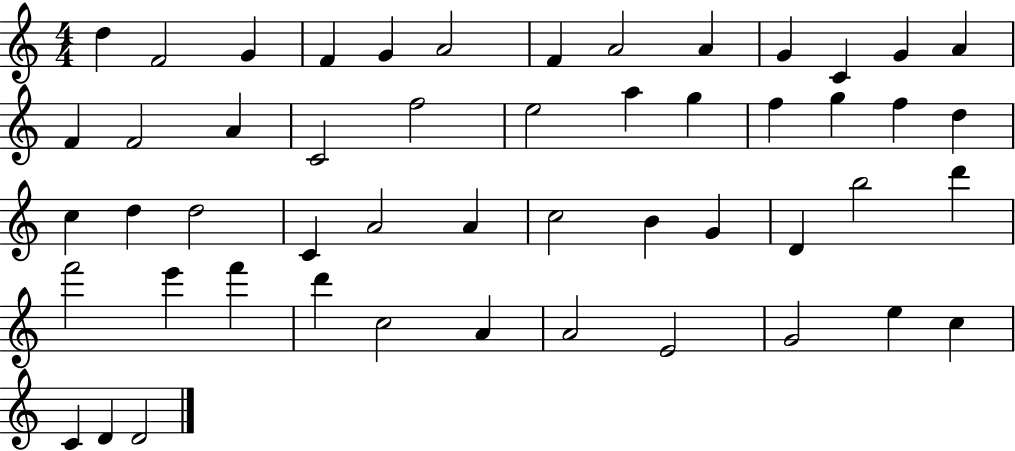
X:1
T:
M:4/4
L:1/8
K:C
d2 F4 G2 | F2 G2 A4 | F2 A4 A2 | G2 C2 G2 A2 |
F2 F4 A2 | C4 f4 | e4 a2 g2 | f2 g2 f2 d2 |
c2 d2 d4 | C2 A4 A2 | c4 B2 G2 | D2 b4 d'2 |
f'4 e'2 f'2 | d'2 c4 A2 | A4 E4 | G4 e2 c2 |
C2 D2 D4 |]